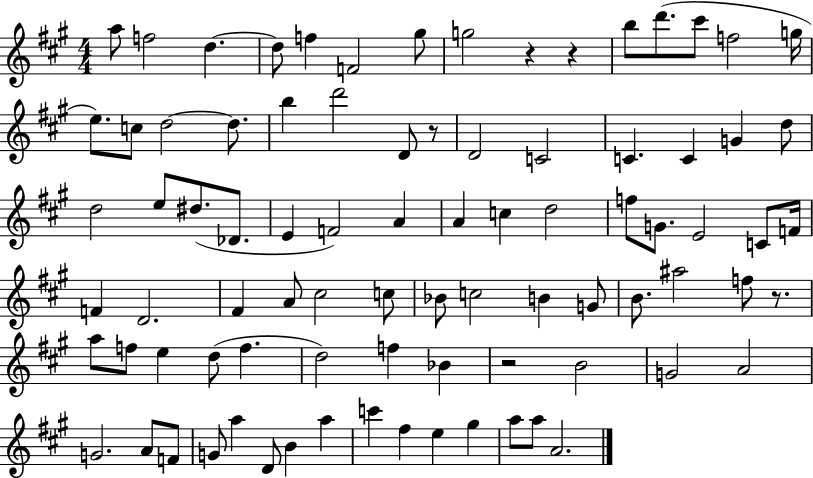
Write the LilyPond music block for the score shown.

{
  \clef treble
  \numericTimeSignature
  \time 4/4
  \key a \major
  a''8 f''2 d''4.~ | d''8 f''4 f'2 gis''8 | g''2 r4 r4 | b''8 d'''8.( cis'''8 f''2 g''16 | \break e''8.) c''8 d''2~ d''8. | b''4 d'''2 d'8 r8 | d'2 c'2 | c'4. c'4 g'4 d''8 | \break d''2 e''8 dis''8.( des'8. | e'4 f'2) a'4 | a'4 c''4 d''2 | f''8 g'8. e'2 c'8 f'16 | \break f'4 d'2. | fis'4 a'8 cis''2 c''8 | bes'8 c''2 b'4 g'8 | b'8. ais''2 f''8 r8. | \break a''8 f''8 e''4 d''8( f''4. | d''2) f''4 bes'4 | r2 b'2 | g'2 a'2 | \break g'2. a'8 f'8 | g'8 a''4 d'8 b'4 a''4 | c'''4 fis''4 e''4 gis''4 | a''8 a''8 a'2. | \break \bar "|."
}